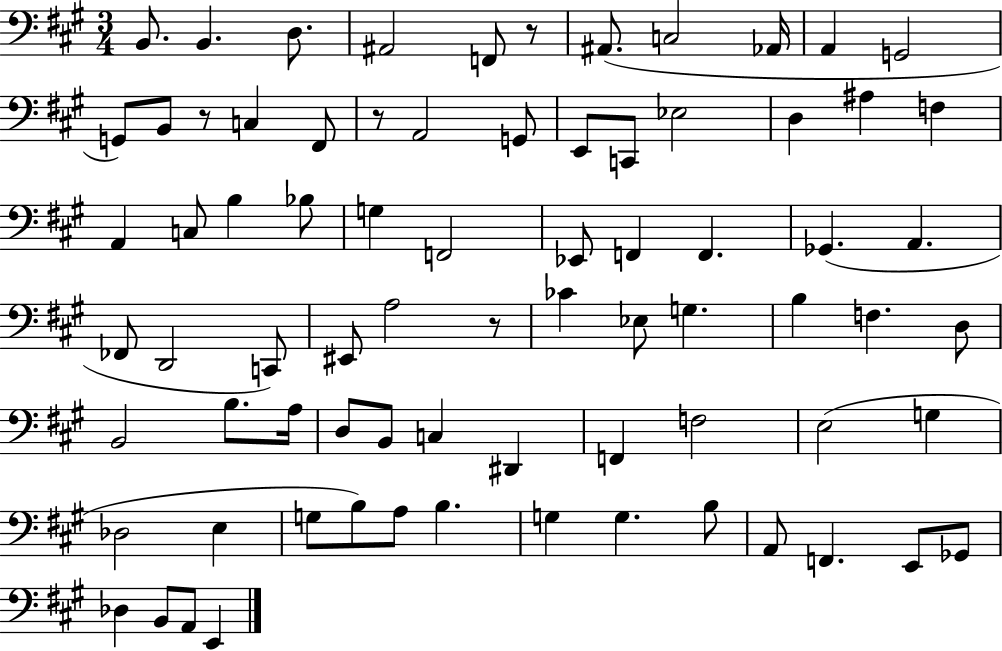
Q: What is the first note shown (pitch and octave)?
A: B2